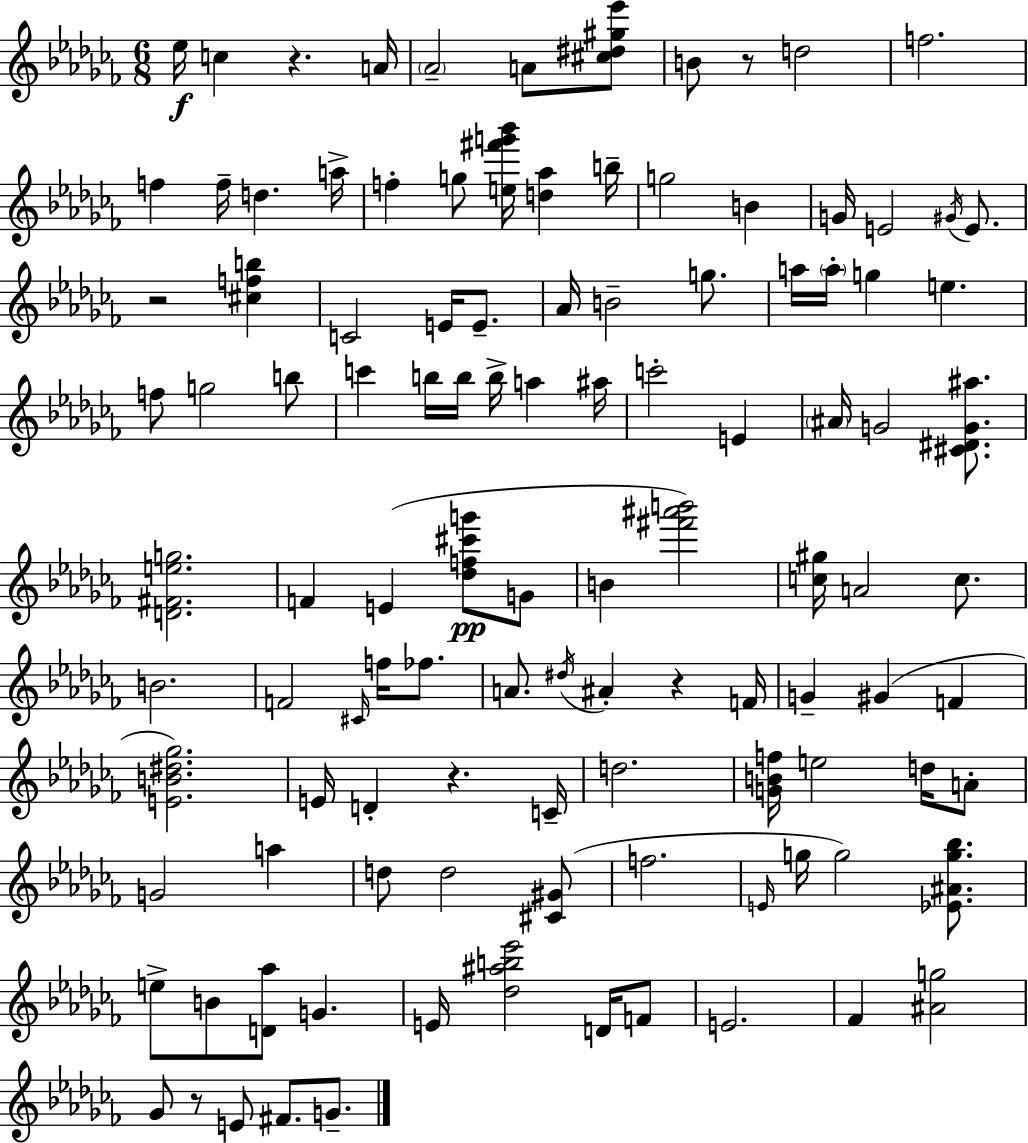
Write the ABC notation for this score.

X:1
T:
M:6/8
L:1/8
K:Abm
!f!e/2 =c2 z3 =A/2 | !tenuto!A4 =A [^c^d^ge'] | =B z =d4 | =f6 |
=f2 !tenuto!=f/2 =d3 !accent!=a/2 | .=f2 =g [=e^f'=g'b']/2 [=da]2 !tenuto!=b/2 | =g4 =B2 | =G/2 =E4 {/^G/2} =E3/2 |
z4 [^c=f=b]2 | =C4 =E/2 !tenuto!=E3/2 | A/2 !tenuto!=B4 =g3/2 | =a/2 .=a/2 =g2 =e3 |
=f =g4 =b | =c'2 =b/2 =b/2 !accent!=b/2 =a2 ^a/2 | .=c'4 =E2 | ^A/2 =G4 [^C^D=G^a]3/2 |
[=D^F=e=g]6 | =F2 (=E2 !pp![d=f^c'=g'] =G | =B2 [^f'^a'=b']4) | [=c^g]/2 =A4 =c3/2 |
=B6 | =F4 {^C/2} =f/2 _f3/2 | =A3/2 {/^d/2} .^A2 z2 =F/2 | !tenuto!=G2 (^G2 =F2 |
[=E=B^dg]6) | =E/2 .=D2 z3 !tenuto!=C/2 | =d6 | [=G=B=f]/2 =e4 =d/2 .=A |
=G4 =a2 | =d =d4 ([^C^G] | =f6 | {=E/2} =g/2 =g4) [_E^A=gb]3/2 |
!accent!=e =B [=Da] =G3 | =E/2 [d^a=b_e']4 =D/2 =F | =E6 | F2 [^A=g]4 |
G z =E ^F3/2 !tenuto!=G3/2 |]